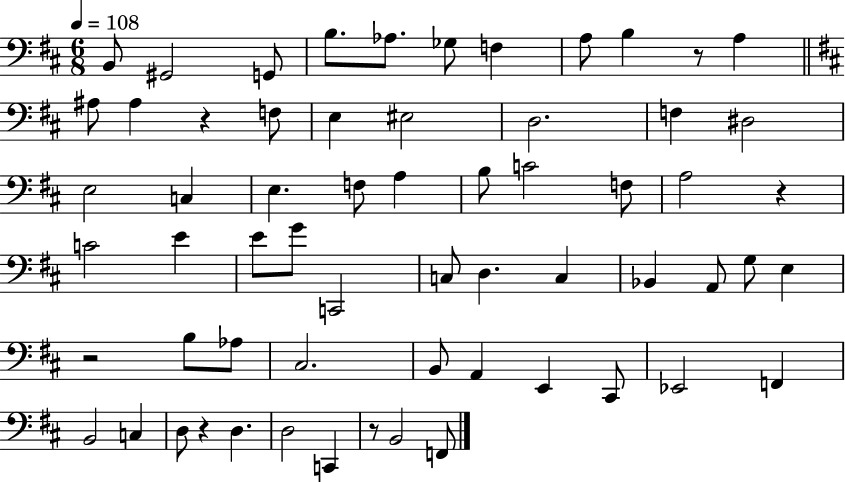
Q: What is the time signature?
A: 6/8